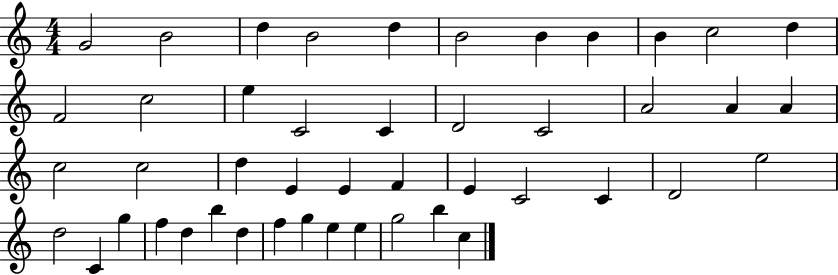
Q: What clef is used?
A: treble